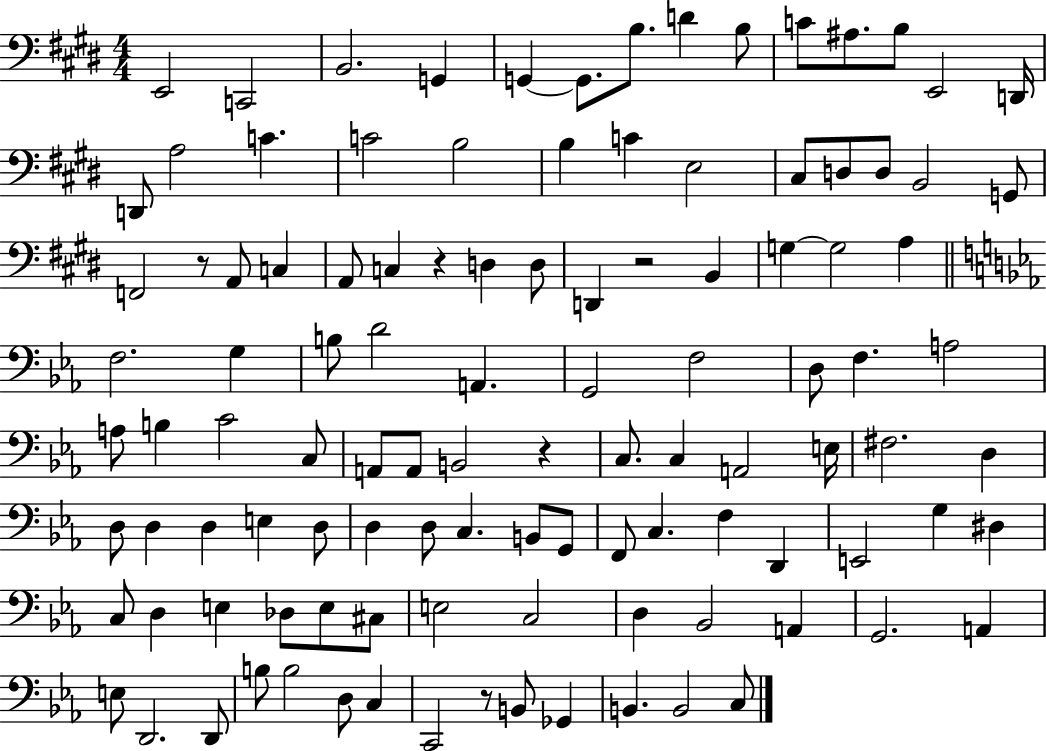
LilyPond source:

{
  \clef bass
  \numericTimeSignature
  \time 4/4
  \key e \major
  e,2 c,2 | b,2. g,4 | g,4~ g,8. b8. d'4 b8 | c'8 ais8. b8 e,2 d,16 | \break d,8 a2 c'4. | c'2 b2 | b4 c'4 e2 | cis8 d8 d8 b,2 g,8 | \break f,2 r8 a,8 c4 | a,8 c4 r4 d4 d8 | d,4 r2 b,4 | g4~ g2 a4 | \break \bar "||" \break \key ees \major f2. g4 | b8 d'2 a,4. | g,2 f2 | d8 f4. a2 | \break a8 b4 c'2 c8 | a,8 a,8 b,2 r4 | c8. c4 a,2 e16 | fis2. d4 | \break d8 d4 d4 e4 d8 | d4 d8 c4. b,8 g,8 | f,8 c4. f4 d,4 | e,2 g4 dis4 | \break c8 d4 e4 des8 e8 cis8 | e2 c2 | d4 bes,2 a,4 | g,2. a,4 | \break e8 d,2. d,8 | b8 b2 d8 c4 | c,2 r8 b,8 ges,4 | b,4. b,2 c8 | \break \bar "|."
}